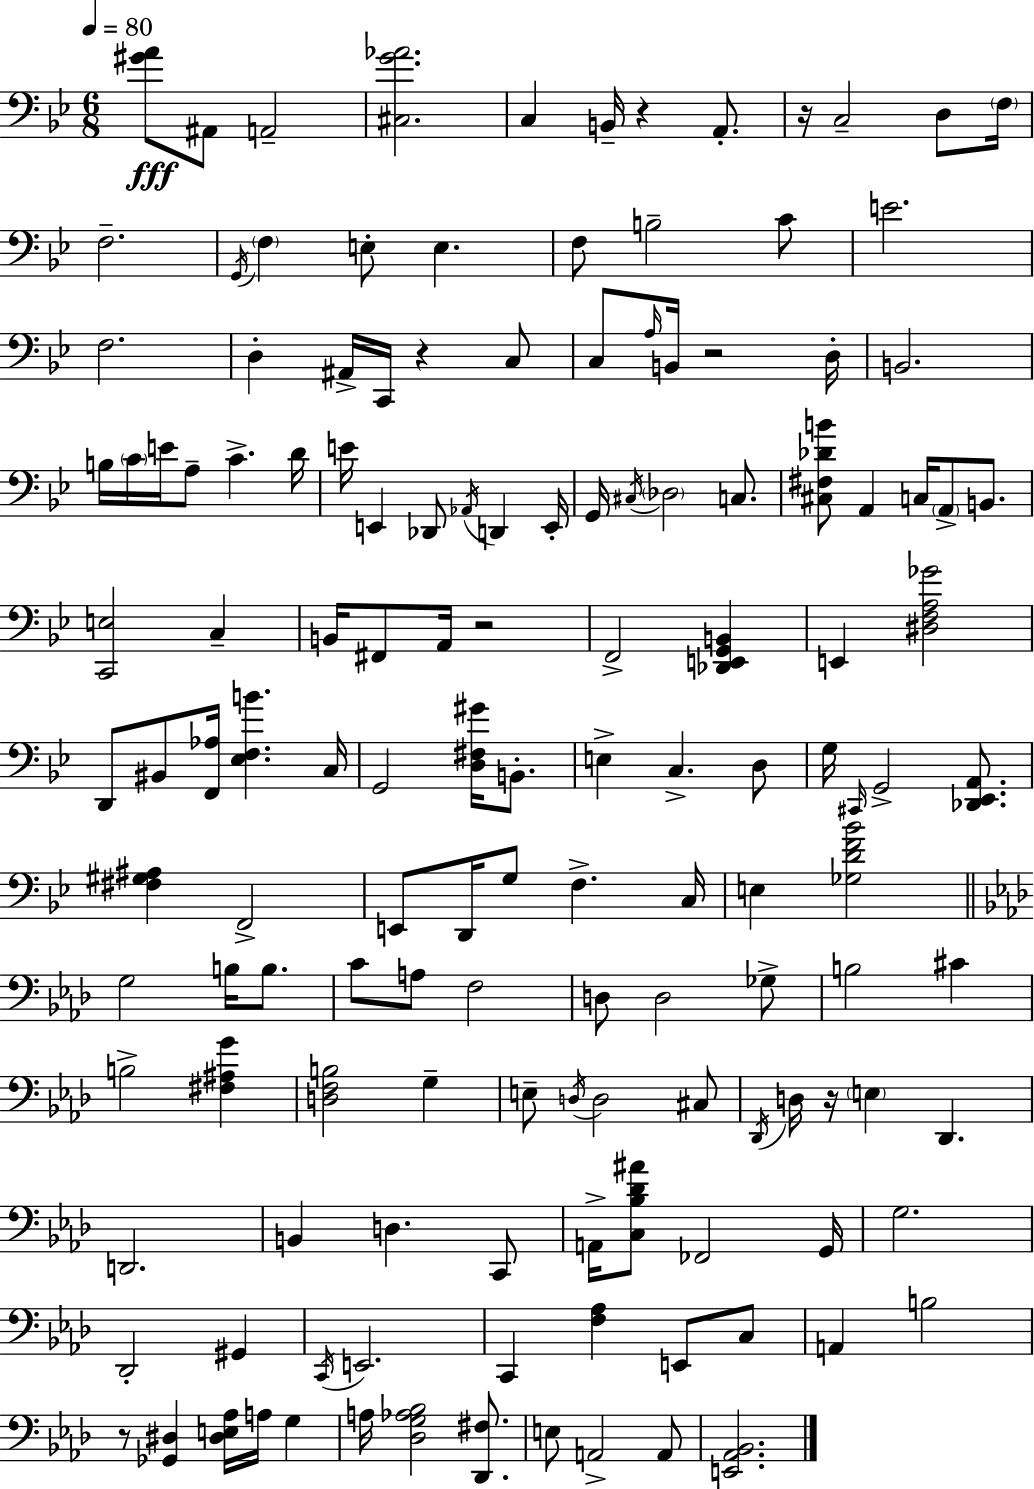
[G#4,A4]/e A#2/e A2/h [C#3,G4,Ab4]/h. C3/q B2/s R/q A2/e. R/s C3/h D3/e F3/s F3/h. {G2/s} F3/q E3/e E3/q. F3/e B3/h C4/e E4/h. F3/h. D3/q A#2/s C2/s R/q C3/e C3/e {A3/s} B2/s R/h D3/s B2/h. B3/s C4/s E4/s A3/e C4/q. D4/s E4/s E2/q Db2/e {Ab2/s} D2/q E2/s G2/s {C#3/s} Db3/h C3/e. [C#3,F#3,Db4,B4]/e A2/q C3/s A2/e B2/e. [C2,E3]/h C3/q B2/s F#2/e A2/s R/h F2/h [Db2,E2,G2,B2]/q E2/q [D#3,F3,A3,Gb4]/h D2/e B#2/e [F2,Ab3]/s [Eb3,F3,B4]/q. C3/s G2/h [D3,F#3,G#4]/s B2/e. E3/q C3/q. D3/e G3/s {C#2/s} G2/h [Db2,Eb2,A2]/e. [F#3,G#3,A#3]/q F2/h E2/e D2/s G3/e F3/q. C3/s E3/q [Gb3,D4,F4,Bb4]/h G3/h B3/s B3/e. C4/e A3/e F3/h D3/e D3/h Gb3/e B3/h C#4/q B3/h [F#3,A#3,G4]/q [D3,F3,B3]/h G3/q E3/e {D3/s} D3/h C#3/e {Db2/s} D3/s R/s E3/q Db2/q. D2/h. B2/q D3/q. C2/e A2/s [C3,Bb3,Db4,A#4]/e Fb2/h G2/s G3/h. Db2/h G#2/q {C2/s} E2/h. C2/q [F3,Ab3]/q E2/e C3/e A2/q B3/h R/e [Gb2,D#3]/q [D#3,E3,Ab3]/s A3/s G3/q A3/s [Db3,G3,Ab3,Bb3]/h [Db2,F#3]/e. E3/e A2/h A2/e [E2,Ab2,Bb2]/h.